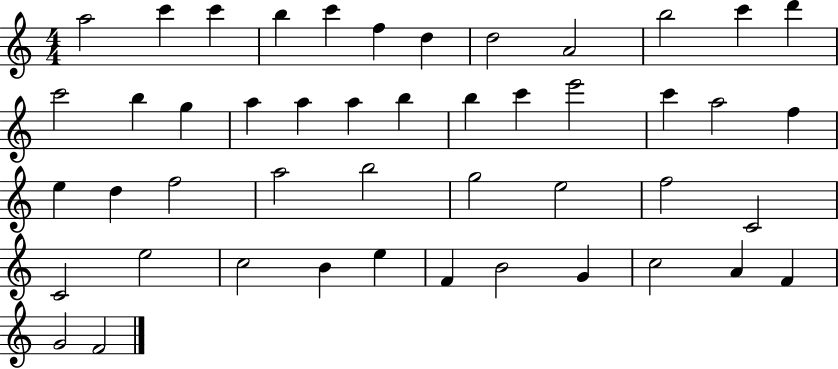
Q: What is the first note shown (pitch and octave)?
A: A5